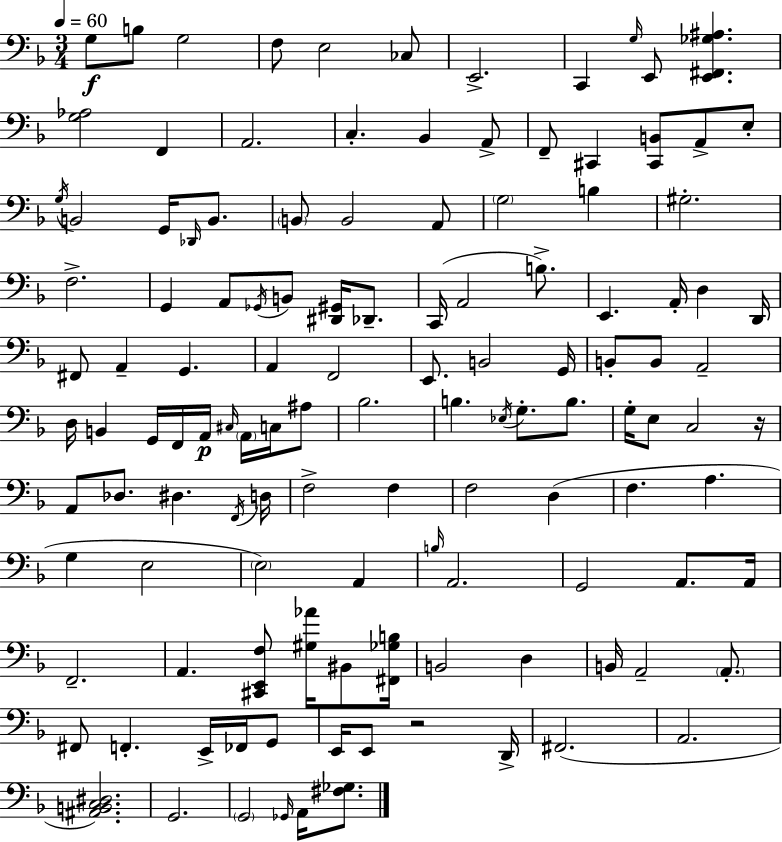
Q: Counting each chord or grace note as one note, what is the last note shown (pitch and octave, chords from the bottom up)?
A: [F#3,Gb3]